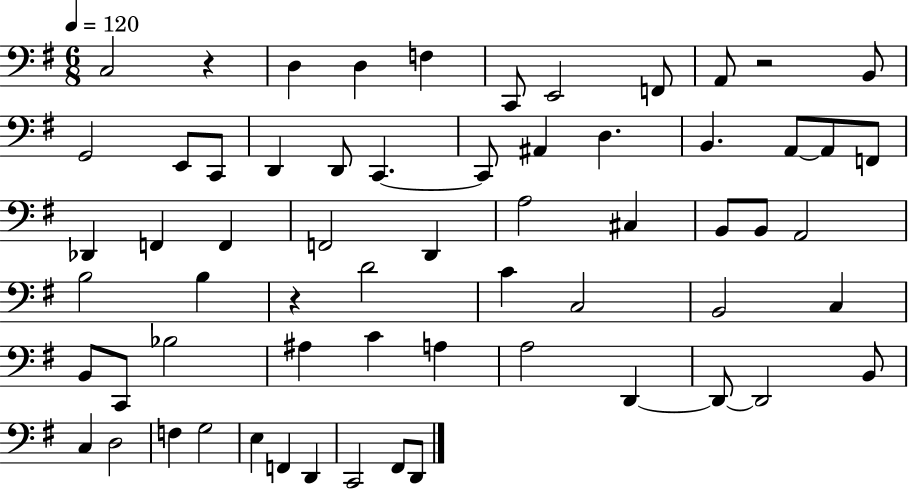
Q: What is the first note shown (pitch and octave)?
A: C3